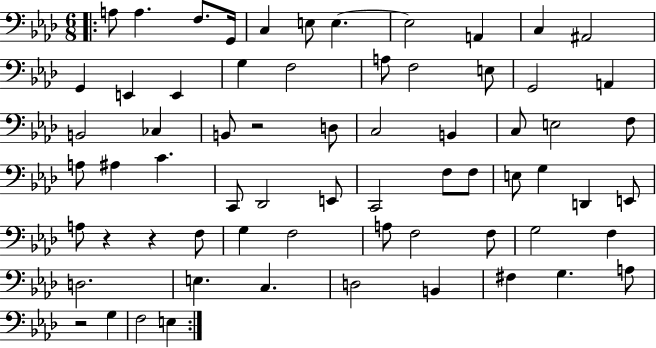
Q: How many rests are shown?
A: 4